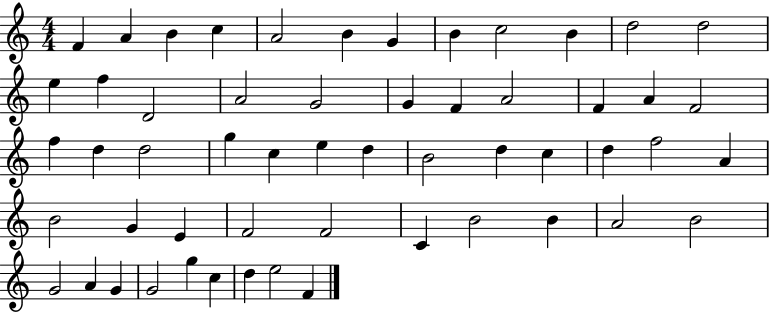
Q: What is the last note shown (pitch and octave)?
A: F4